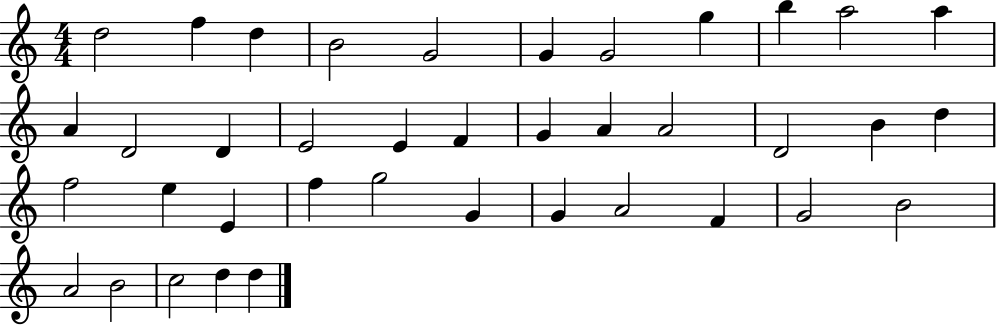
D5/h F5/q D5/q B4/h G4/h G4/q G4/h G5/q B5/q A5/h A5/q A4/q D4/h D4/q E4/h E4/q F4/q G4/q A4/q A4/h D4/h B4/q D5/q F5/h E5/q E4/q F5/q G5/h G4/q G4/q A4/h F4/q G4/h B4/h A4/h B4/h C5/h D5/q D5/q